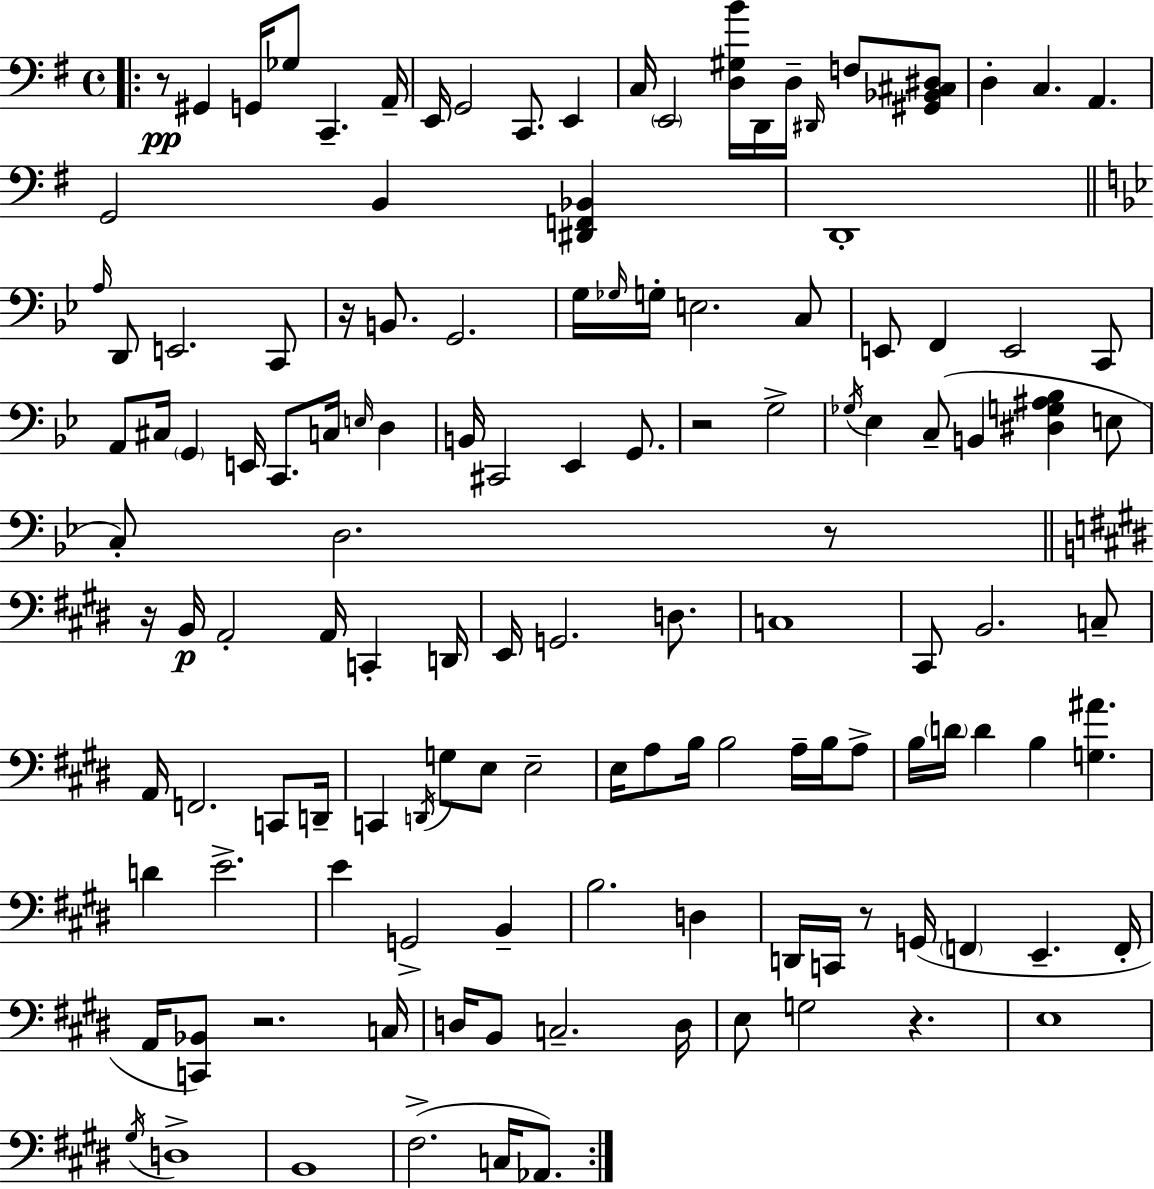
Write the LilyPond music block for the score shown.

{
  \clef bass
  \time 4/4
  \defaultTimeSignature
  \key g \major
  \repeat volta 2 { \bar ".|:" r8\pp gis,4 g,16 ges8 c,4.-- a,16-- | e,16 g,2 c,8. e,4 | c16 \parenthesize e,2 <d gis b'>16 d,16 d16-- \grace { dis,16 } f8 <gis, bes, cis dis>8 | d4-. c4. a,4. | \break g,2 b,4 <dis, f, bes,>4 | d,1-. | \bar "||" \break \key g \minor \grace { a16 } d,8 e,2. c,8 | r16 b,8. g,2. | g16 \grace { ges16 } g16-. e2. c8 | e,8 f,4 e,2 c,8 | \break a,8 cis16 \parenthesize g,4 e,16 c,8. c16 \grace { e16 } d4 | b,16 cis,2 ees,4 g,8. | r2 g2-> | \acciaccatura { ges16 } ees4 c8--( b,4 <dis g ais bes>4 e8 | \break c8-.) d2. r8 | \bar "||" \break \key e \major r16 b,16\p a,2-. a,16 c,4-. d,16 | e,16 g,2. d8. | c1 | cis,8 b,2. c8-- | \break a,16 f,2. c,8 d,16-- | c,4 \acciaccatura { d,16 } g8 e8 e2-- | e16 a8 b16 b2 a16-- b16 a8-> | b16 \parenthesize d'16 d'4 b4 <g ais'>4. | \break d'4 e'2.-> | e'4 g,2-> b,4-- | b2. d4 | d,16 c,16 r8 g,16( \parenthesize f,4 e,4.-- f,16-. | \break a,16 <c, bes,>8) r2. c16 | d16 b,8 c2.-- d16 | e8 g2 r4. | e1 | \break \acciaccatura { gis16 } d1-> | b,1 | fis2.->( c16 aes,8.) | }
}